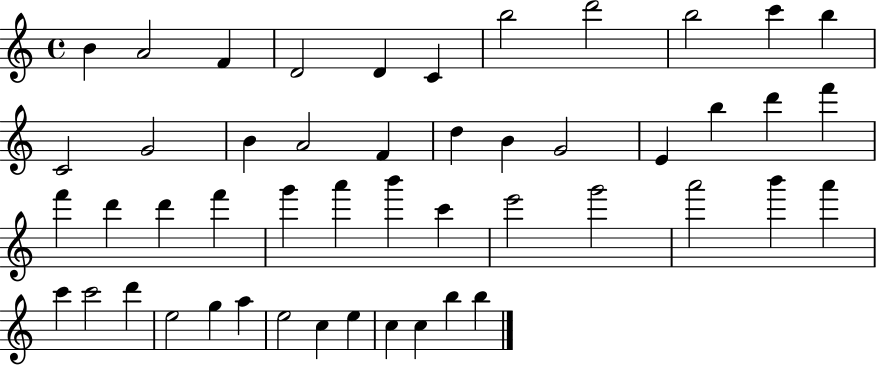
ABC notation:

X:1
T:
M:C
L:1/8
K:C
B2 A4 F2 | D4 D2 C2 | b4 d'4 | b4 c'2 b2 |
C4 G4 | B2 A4 F2 | d2 B2 G4 | E2 b2 d'2 f'2 |
f'2 d'2 d'2 f'2 | g'2 a'2 b'2 c'2 | e'4 g'4 | a'4 b'2 a'2 |
c'2 c'4 d'2 | e4 g2 a2 | e4 c2 e2 | c2 c2 b2 b2 |]